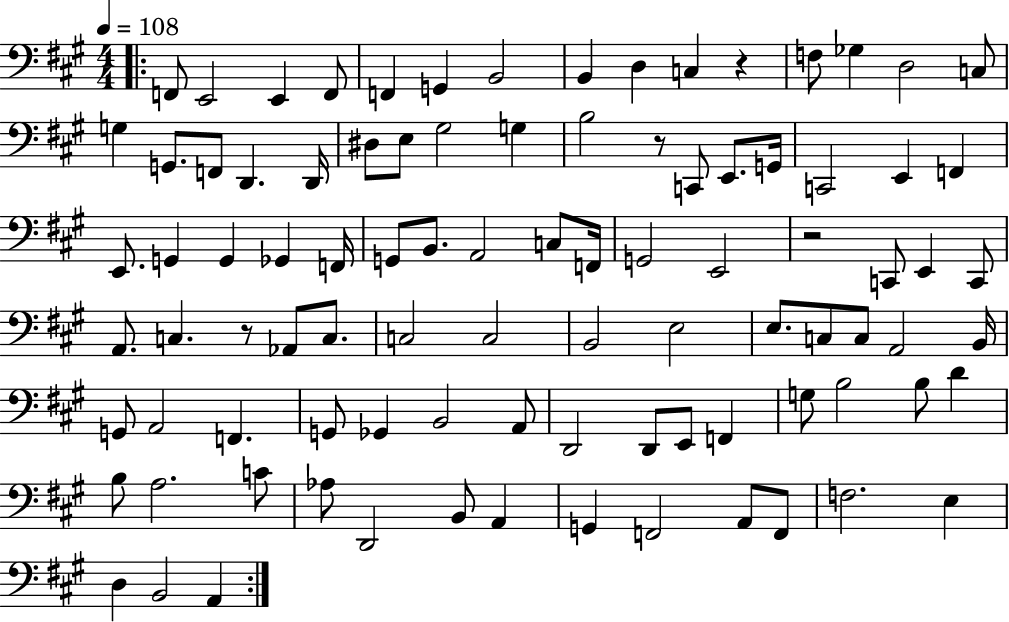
F2/e E2/h E2/q F2/e F2/q G2/q B2/h B2/q D3/q C3/q R/q F3/e Gb3/q D3/h C3/e G3/q G2/e. F2/e D2/q. D2/s D#3/e E3/e G#3/h G3/q B3/h R/e C2/e E2/e. G2/s C2/h E2/q F2/q E2/e. G2/q G2/q Gb2/q F2/s G2/e B2/e. A2/h C3/e F2/s G2/h E2/h R/h C2/e E2/q C2/e A2/e. C3/q. R/e Ab2/e C3/e. C3/h C3/h B2/h E3/h E3/e. C3/e C3/e A2/h B2/s G2/e A2/h F2/q. G2/e Gb2/q B2/h A2/e D2/h D2/e E2/e F2/q G3/e B3/h B3/e D4/q B3/e A3/h. C4/e Ab3/e D2/h B2/e A2/q G2/q F2/h A2/e F2/e F3/h. E3/q D3/q B2/h A2/q